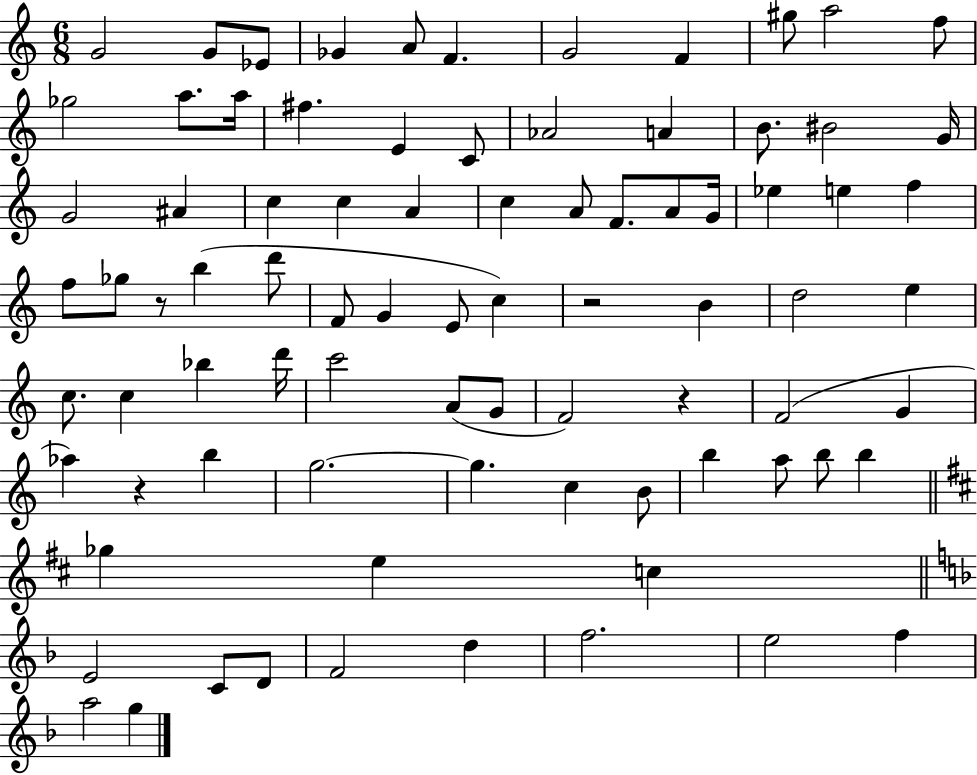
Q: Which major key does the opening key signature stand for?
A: C major